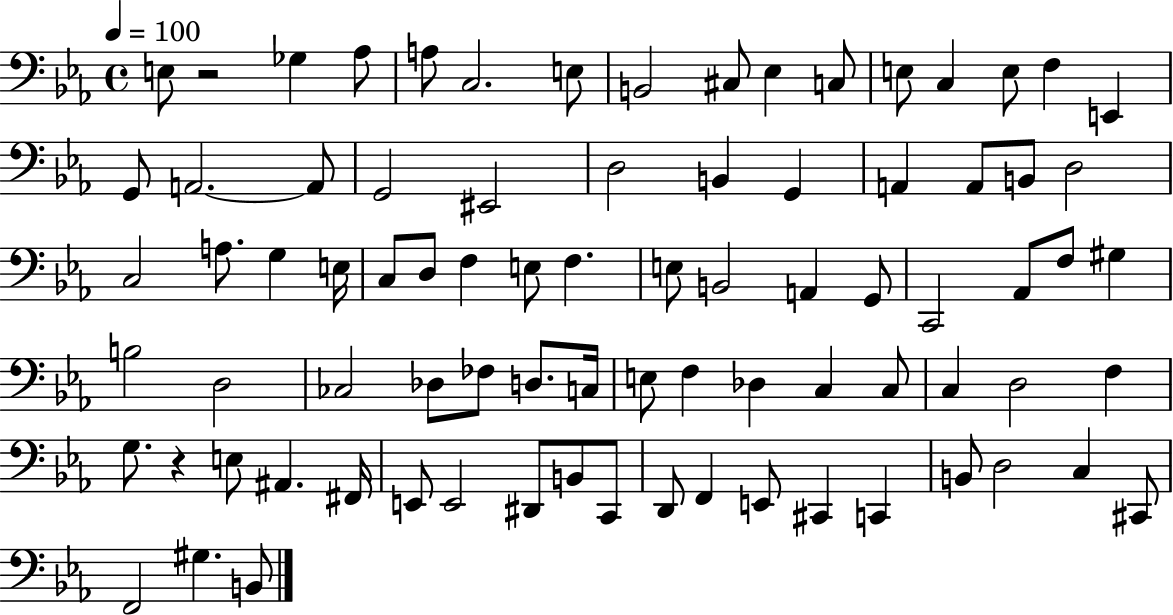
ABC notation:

X:1
T:
M:C
L:1/8
Q:1/4=100
K:Eb clef=bass
=E, z4 _G,2 A, | =A, C,6 =E, | =B,,4 ^C, E,2 =C, | =E, C,2 =E, F,2 =E,,2 |
G,, =A,,6- =A,, | G,,4 ^E,,4 | D,4 =B,,2 G,,2 | =A,,2 =A,, =B,, D,4 |
C,4 =A,3/2 G,2 =E,/2 | C, D, F,2 =E, F,3 | =E, =B,,4 =A,,2 G,, | C,,4 A,, F, ^G,2 |
=B,4 D,4 | _C,4 _D, _F, =D,3/2 =C,/2 | =E, F,2 _D,2 C,2 C, | C,2 D,4 F,2 |
G,3/2 z2 =E, ^A,,3 ^F,,/2 | =E,, =E,,4 ^D,, =B,, C,, | D,, F,,2 =E,, ^C,,2 =C,,2 | =B,, D,4 C,2 ^C,, |
F,,4 ^G,3 =B,, |]